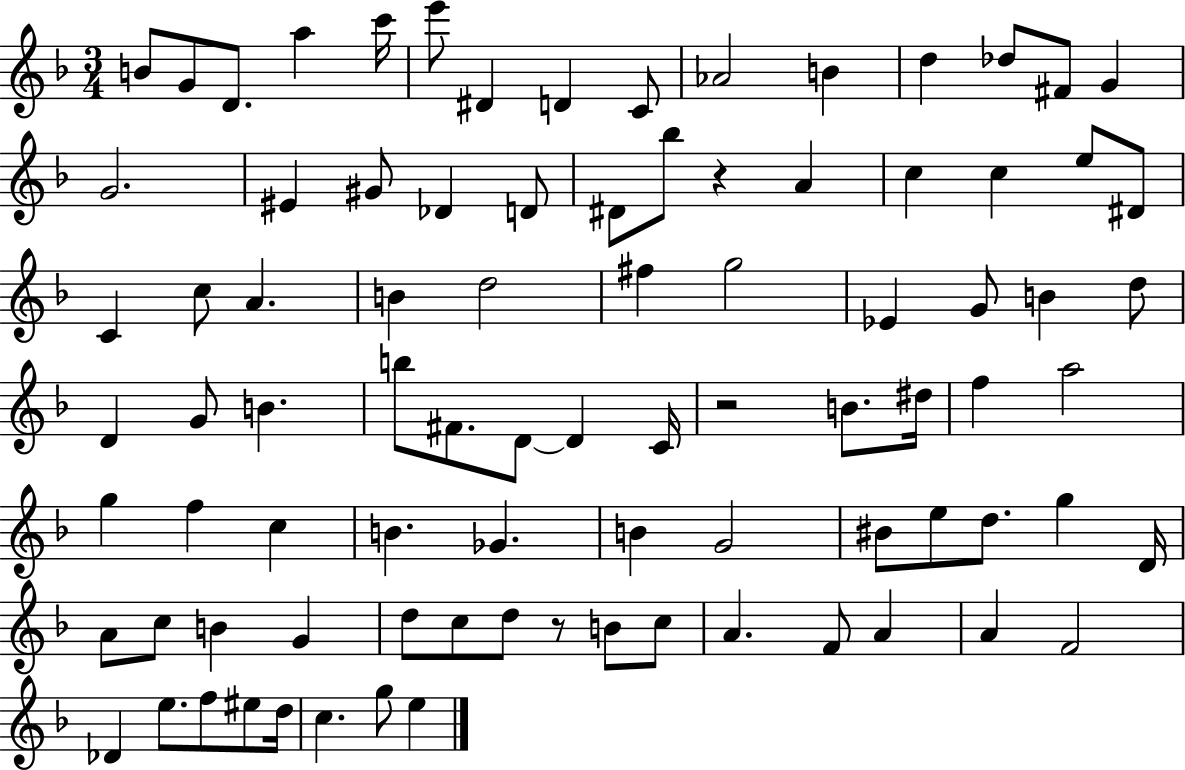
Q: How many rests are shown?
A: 3